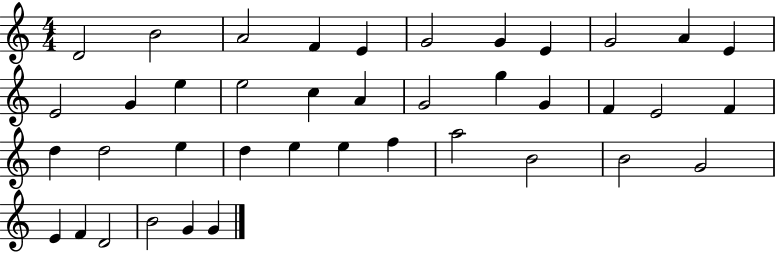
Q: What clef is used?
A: treble